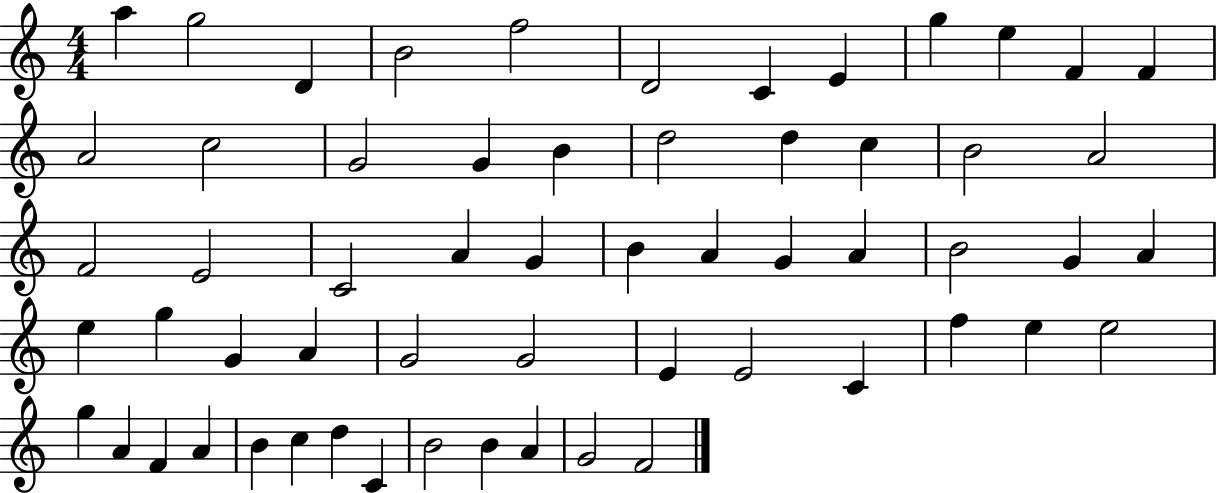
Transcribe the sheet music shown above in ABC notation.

X:1
T:
M:4/4
L:1/8
K:C
a2 g4 D2 | B4 f4 | D4 C2 E2 | g2 e2 F2 F2 |
A4 c4 | G4 G2 B2 | d4 d2 c2 | B4 A4 |
F4 E4 | C4 A2 G2 | B2 A2 G2 A2 | B4 G2 A2 |
e2 g2 G2 A2 | G4 G4 | E2 E4 C2 | f2 e2 e4 |
g2 A2 F2 A2 | B2 c2 d2 C2 | B4 B2 A2 | G4 F4 |]